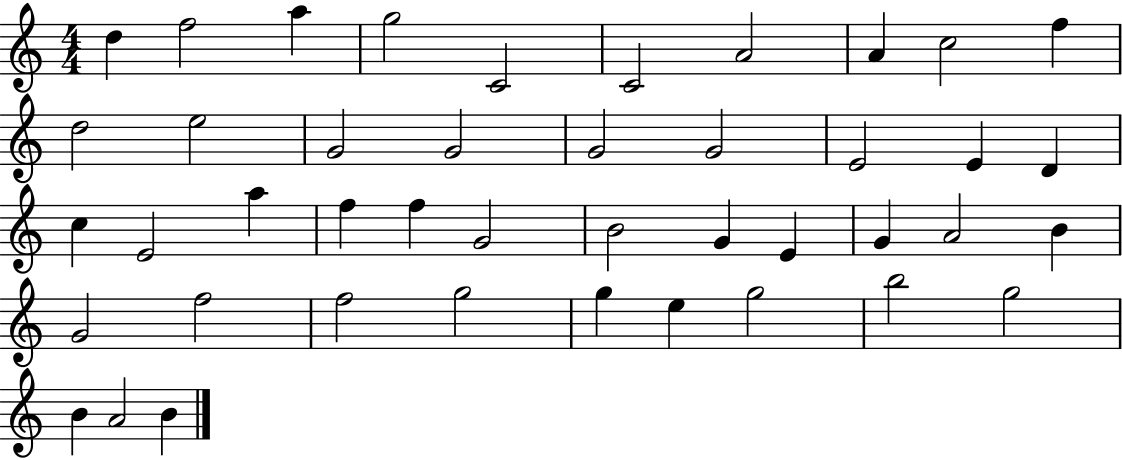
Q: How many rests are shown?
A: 0